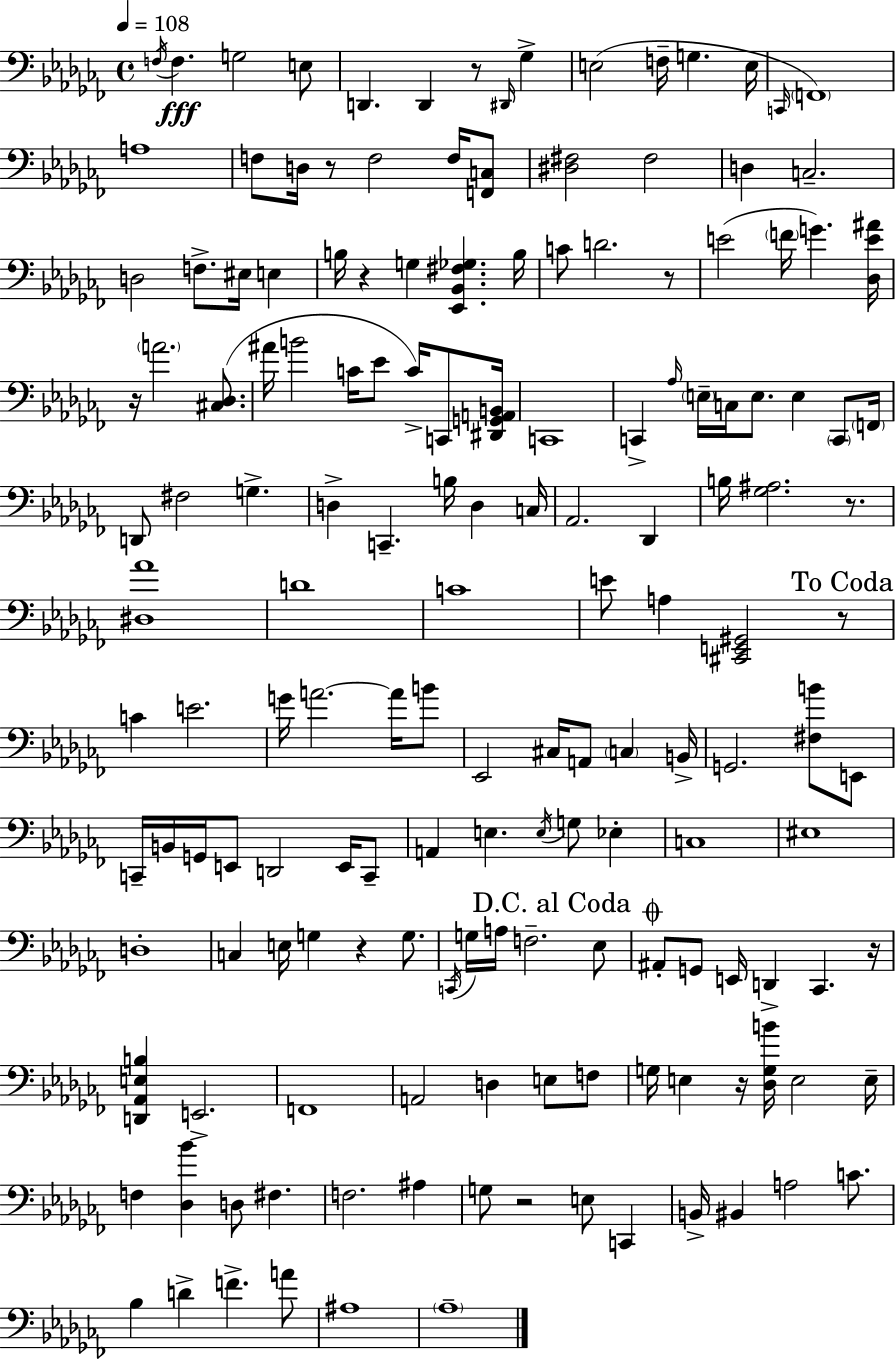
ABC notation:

X:1
T:
M:C
L:1/8
Q:1/4=108
K:Abm clef=bass
{/=F,/2} !fff!=F,3 =G,4 =E, | =D,,3 =D,,2 z {^D,,/2} !accent!G,2 | (=E,4 !tenuto!=F,/2 =G,3 =E,/2 | {=C,,/2} =F,,8) |
=A,8 | =F, =D,/2 z =F,4 =F,/2 [=F,,=C,] | [^D,^F,]4 ^F,4 | =D,2 !tenuto!=C,6 |
=D,4 !accent!=F,3/2 ^E,/2 =E,2 | =B,/2 z2 =G,2 [E,,_B,,^F,_G,]3 =B,/2 | =C =D6 z | (=E4 =F/2 =G3) [D,=E^A]/2 |
z/2 =A6 ([^C,D,]3/2 | ^A/2 =B4 =C/2 E !accent!=C/2) =C,, [^D,,=G,,=A,,=B,,]/2 | =C,,8 | !accent!=C,,2 {A,/2} !tenuto!=E,/2 =C,/2 =E,3/2 =E,2 =C,, =F,,/2 |
=D,, ^F,4 !accent!=G,3 | !accent!=D,2 !tenuto!=C,,3 =B,/2 =D,2 =C,/2 | A,,6 D,,2 | =B,/2 [G,^A,]6 z3/2 |
[^D,A]8 | =D8 | =C8 | =E =A,2 [^C,,=E,,^G,,]4 z "^To Coda"|
=C2 =E6 | =G/2 =A6- =A/2 =B | E,,4 ^C,/2 =A,, =C,2 !accent!=B,,/2 | =G,,6 [^F,=B] =E,, |
!tenuto!=C,,/2 =B,,/2 =G,,/2 =E,, =D,,4 =E,,/2 !tenuto!=C,, | =A,,2 =E,3 {/=E,/2} =G, ._E,2 | =C,8 | ^E,8 |
.=D,8 | =C,2 =E,/2 =G,2 z2 =G,3/2 | {/=C,,/2} =G,/2 =A,/2 !tenuto!=F,6 E, "^D.C. al Coda"| !coda!.^A,, =G,, =E,,/2 !accent!=D,,2 C,,3 z/2 |
[=D,,A,,=E,=B,]2 !accent!=E,,6 | =F,,8 | =A,,4 =D,2 =E, =F, | =G,/2 =E,2 z/2 [D,=G,=B]/2 =E,4 !tenuto!=E,/2 |
=F,2 [D,B]2 =D, ^F,3 | =F,6 ^A,2 | =G, z4 =E, =C,,2 | !accent!=B,,/2 ^B,,2 =A,4 =C3/2 |
B,2 !accent!=D2 !accent!=F3 =A | ^A,8 | !tenuto!A,8 |]